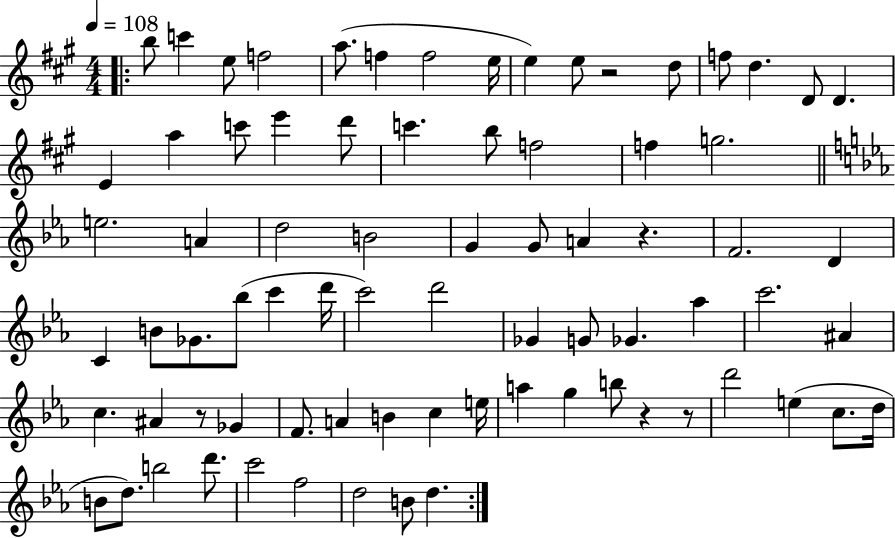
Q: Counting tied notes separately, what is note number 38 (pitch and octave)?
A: Bb5